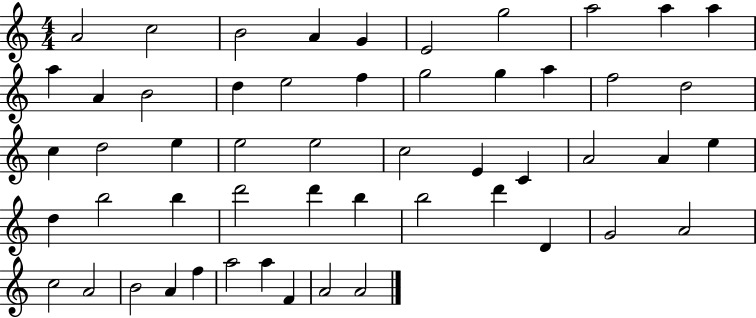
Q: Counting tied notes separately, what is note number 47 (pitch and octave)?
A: A4